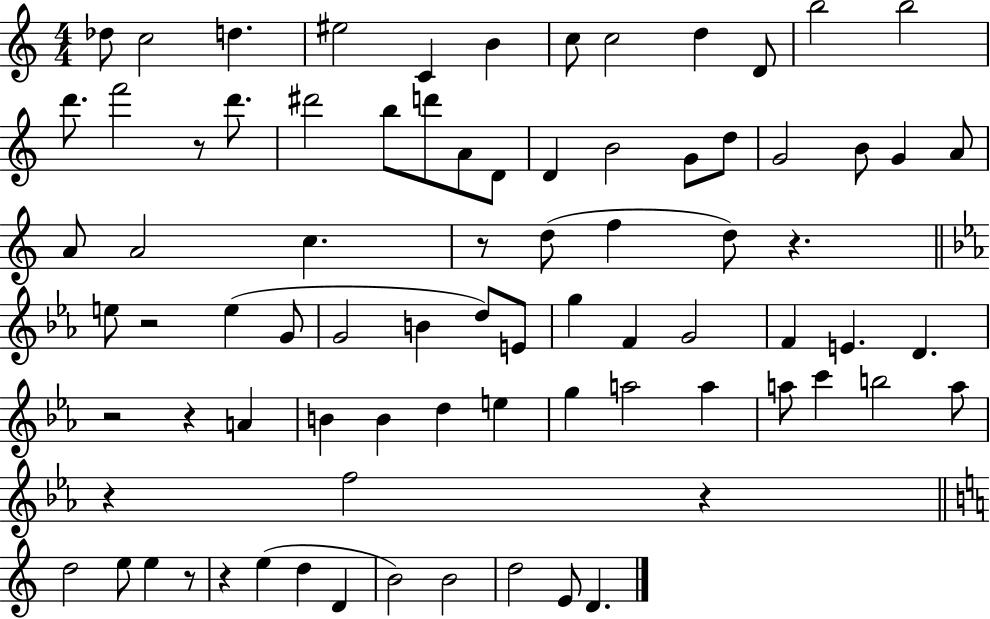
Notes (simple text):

Db5/e C5/h D5/q. E#5/h C4/q B4/q C5/e C5/h D5/q D4/e B5/h B5/h D6/e. F6/h R/e D6/e. D#6/h B5/e D6/e A4/e D4/e D4/q B4/h G4/e D5/e G4/h B4/e G4/q A4/e A4/e A4/h C5/q. R/e D5/e F5/q D5/e R/q. E5/e R/h E5/q G4/e G4/h B4/q D5/e E4/e G5/q F4/q G4/h F4/q E4/q. D4/q. R/h R/q A4/q B4/q B4/q D5/q E5/q G5/q A5/h A5/q A5/e C6/q B5/h A5/e R/q F5/h R/q D5/h E5/e E5/q R/e R/q E5/q D5/q D4/q B4/h B4/h D5/h E4/e D4/q.